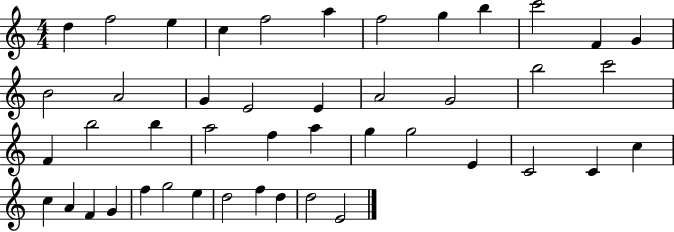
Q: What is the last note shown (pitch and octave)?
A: E4